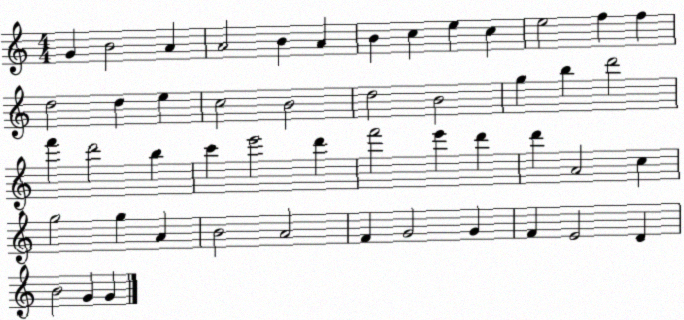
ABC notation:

X:1
T:
M:4/4
L:1/8
K:C
G2 B4 A2 | A4 B2 A2 | B2 c2 e2 c2 | e4 f2 f2 |
d4 d2 e2 | c4 B4 | d4 B4 | g2 b2 d'4 |
f'2 d'4 b2 | c'2 e'4 d'2 | f'4 e'2 d'2 | d'2 A4 c2 |
g4 g2 A2 | B4 A4 | F2 G4 G2 | F2 E4 D2 |
B4 G2 G2 |]